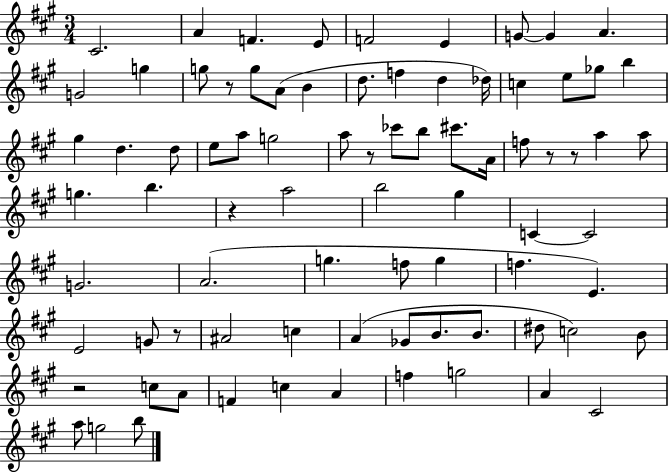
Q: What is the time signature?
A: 3/4